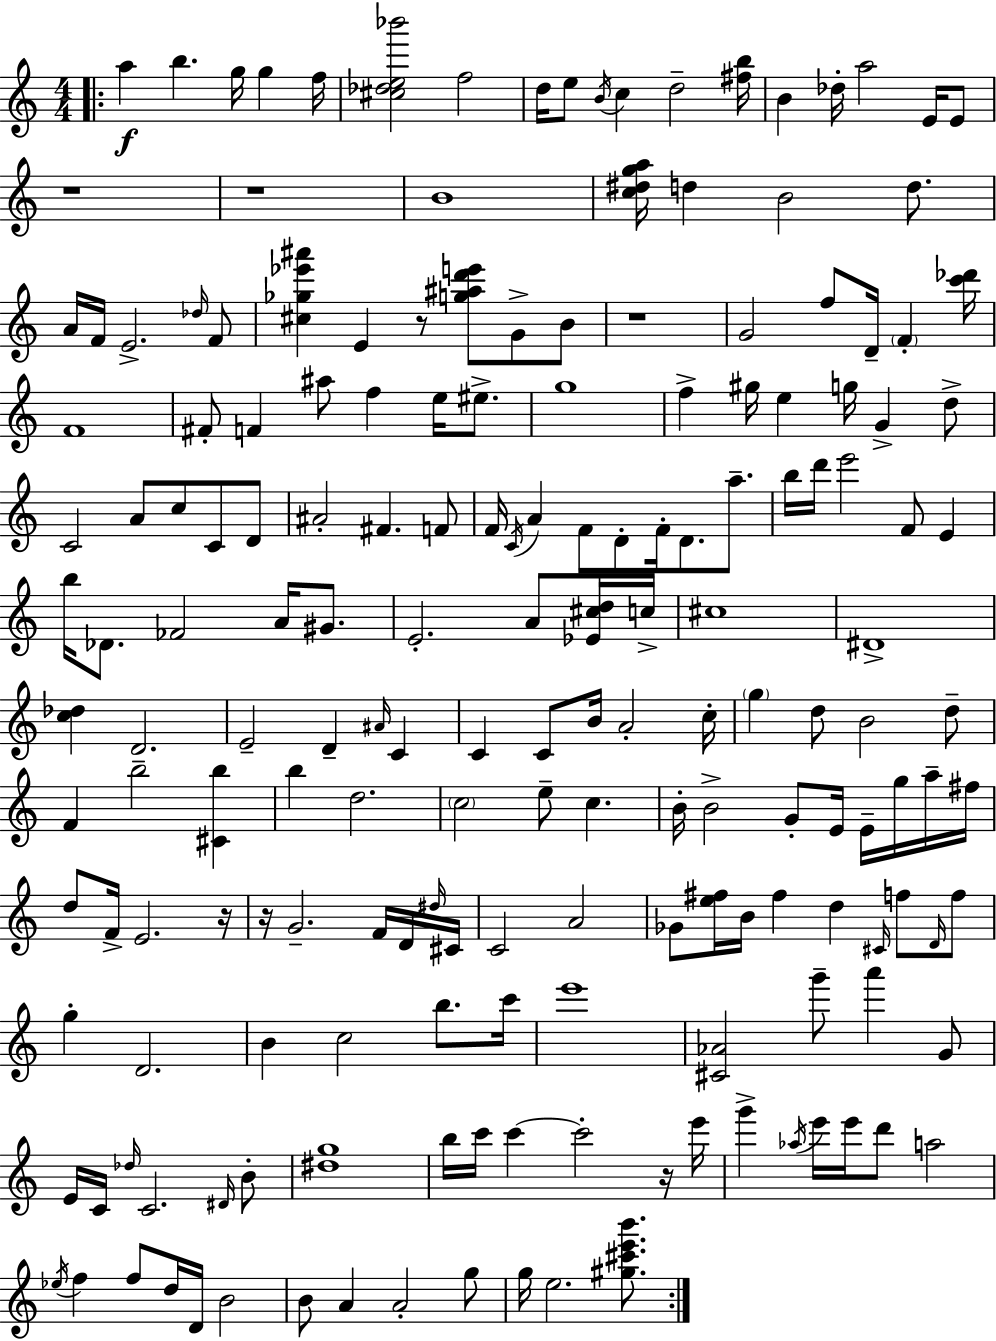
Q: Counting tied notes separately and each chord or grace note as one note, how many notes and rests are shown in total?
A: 183